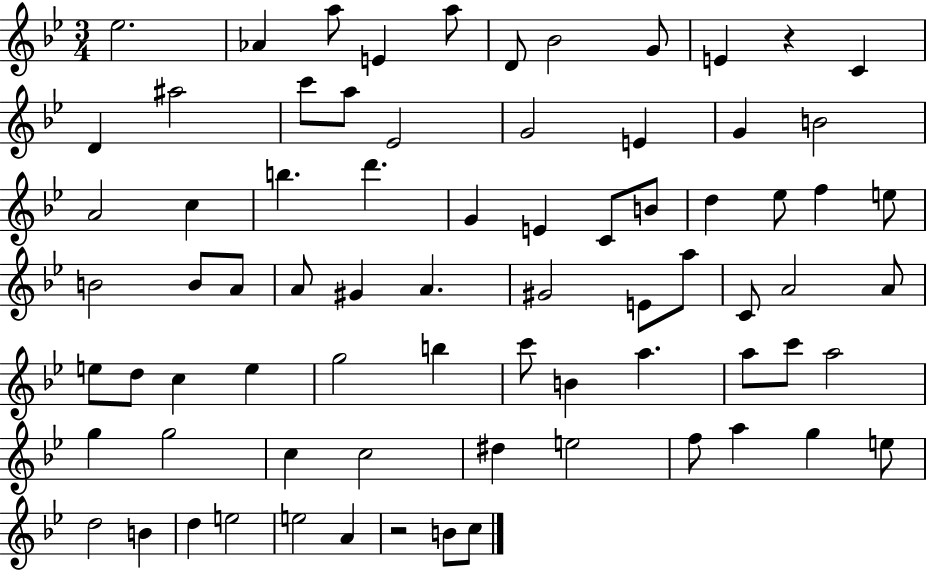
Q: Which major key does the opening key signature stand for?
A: Bb major